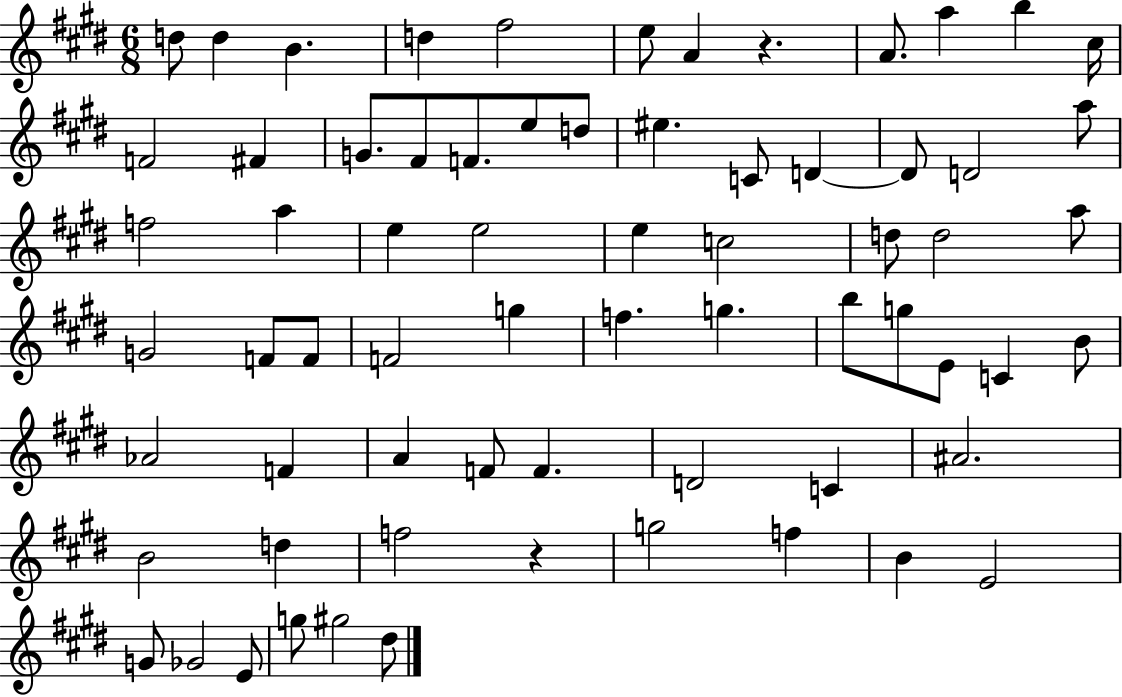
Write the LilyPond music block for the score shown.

{
  \clef treble
  \numericTimeSignature
  \time 6/8
  \key e \major
  d''8 d''4 b'4. | d''4 fis''2 | e''8 a'4 r4. | a'8. a''4 b''4 cis''16 | \break f'2 fis'4 | g'8. fis'8 f'8. e''8 d''8 | eis''4. c'8 d'4~ | d'8 d'2 a''8 | \break f''2 a''4 | e''4 e''2 | e''4 c''2 | d''8 d''2 a''8 | \break g'2 f'8 f'8 | f'2 g''4 | f''4. g''4. | b''8 g''8 e'8 c'4 b'8 | \break aes'2 f'4 | a'4 f'8 f'4. | d'2 c'4 | ais'2. | \break b'2 d''4 | f''2 r4 | g''2 f''4 | b'4 e'2 | \break g'8 ges'2 e'8 | g''8 gis''2 dis''8 | \bar "|."
}